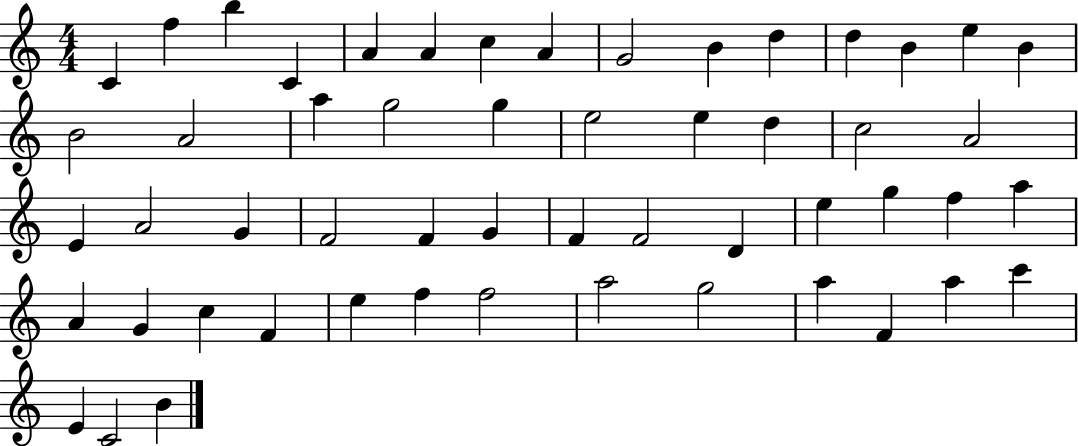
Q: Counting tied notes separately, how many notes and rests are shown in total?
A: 54